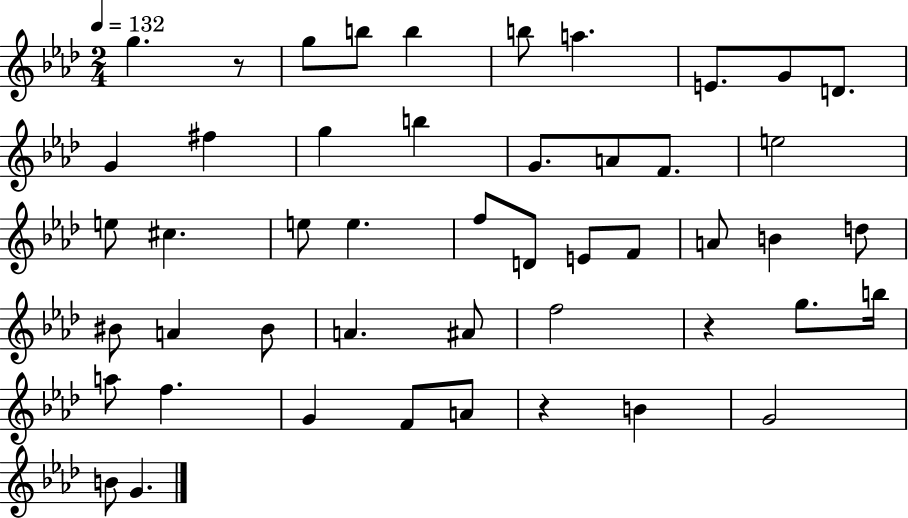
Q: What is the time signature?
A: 2/4